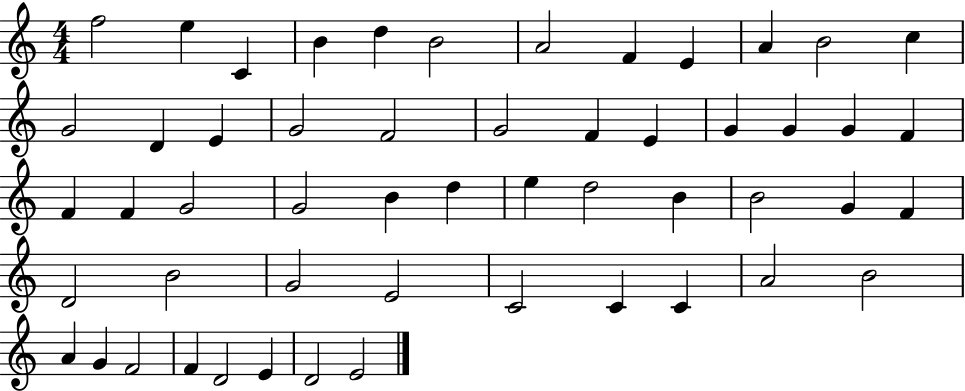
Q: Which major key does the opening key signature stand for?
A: C major